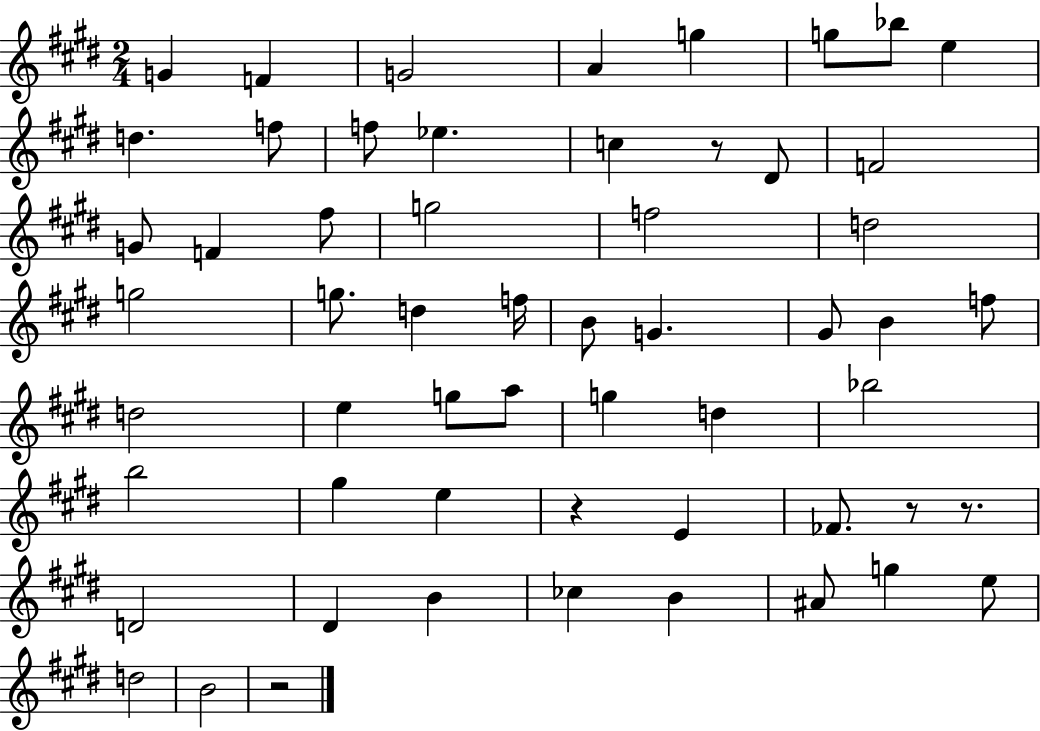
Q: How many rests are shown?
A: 5